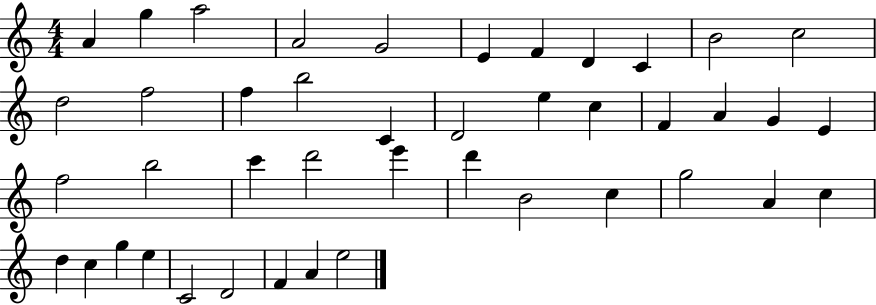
A4/q G5/q A5/h A4/h G4/h E4/q F4/q D4/q C4/q B4/h C5/h D5/h F5/h F5/q B5/h C4/q D4/h E5/q C5/q F4/q A4/q G4/q E4/q F5/h B5/h C6/q D6/h E6/q D6/q B4/h C5/q G5/h A4/q C5/q D5/q C5/q G5/q E5/q C4/h D4/h F4/q A4/q E5/h